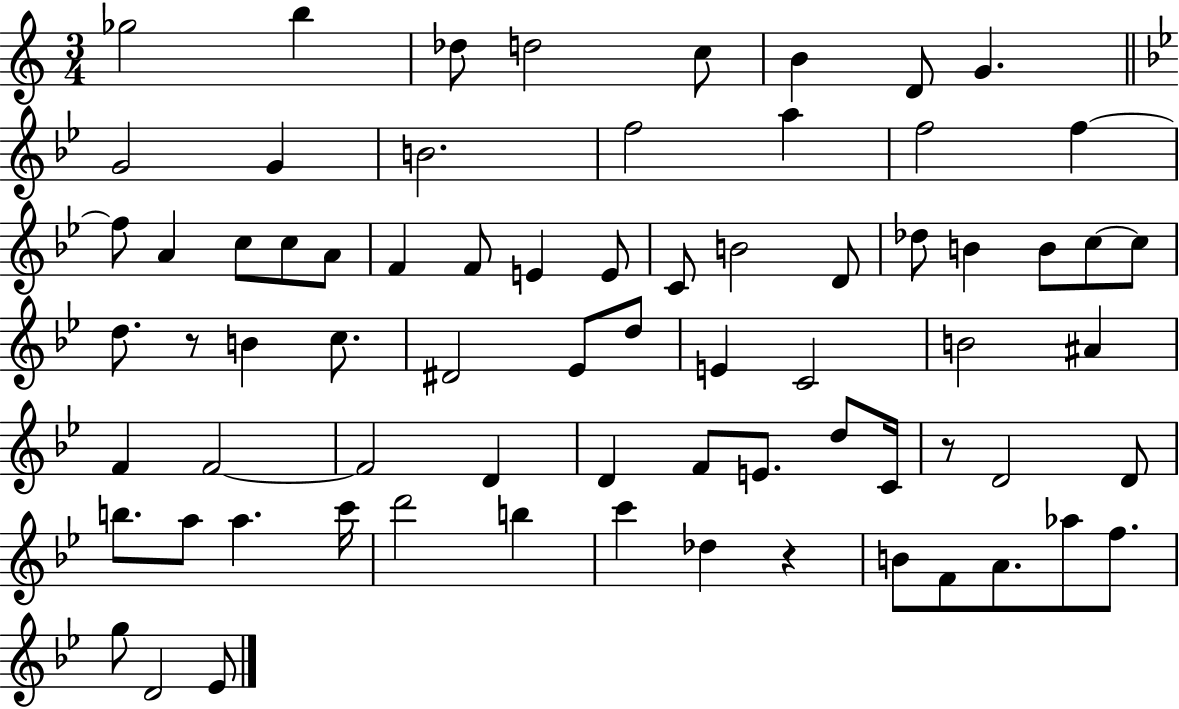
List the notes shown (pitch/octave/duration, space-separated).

Gb5/h B5/q Db5/e D5/h C5/e B4/q D4/e G4/q. G4/h G4/q B4/h. F5/h A5/q F5/h F5/q F5/e A4/q C5/e C5/e A4/e F4/q F4/e E4/q E4/e C4/e B4/h D4/e Db5/e B4/q B4/e C5/e C5/e D5/e. R/e B4/q C5/e. D#4/h Eb4/e D5/e E4/q C4/h B4/h A#4/q F4/q F4/h F4/h D4/q D4/q F4/e E4/e. D5/e C4/s R/e D4/h D4/e B5/e. A5/e A5/q. C6/s D6/h B5/q C6/q Db5/q R/q B4/e F4/e A4/e. Ab5/e F5/e. G5/e D4/h Eb4/e